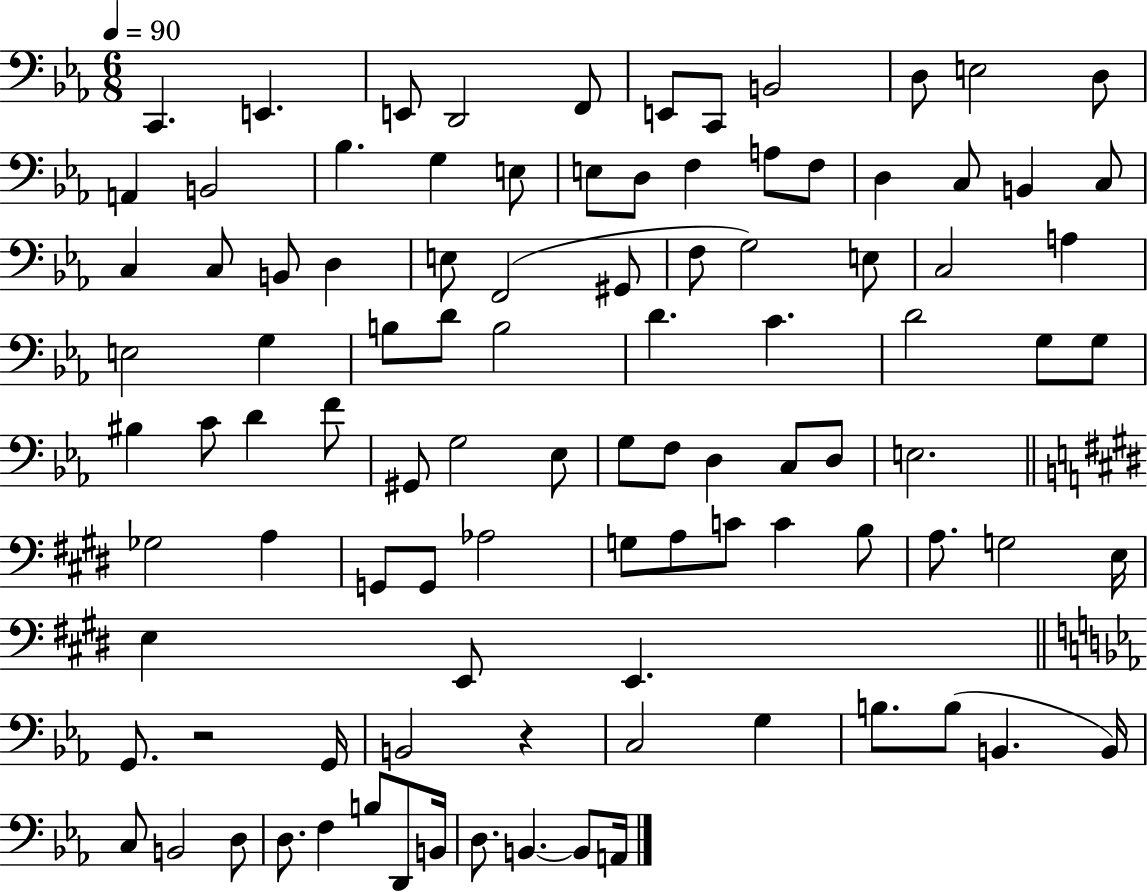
X:1
T:
M:6/8
L:1/8
Q:1/4=90
K:Eb clef=bass
C,,3 =E,,3 | =E,, D,,4 F,, | =E,, C,, =B,,4 | D, =E,4 D, |
=A,,2 =B,,4 | B,3 G,2 =E, | =E, D, F,2 =A, F, | D,2 C, =B,,2 C, |
C,2 C, =B,, D,2 | =E, (F,,4 ^G,, | F, G,4) =E, | C,4 =A,2 |
=E,4 G,2 | =B, D =B,4 | D3 C3 | D4 G, G, |
^B,2 C D2 F | ^G,, =G,4 E, | G, F, D,2 C, D, | =E,6 ||
K:E clef=bass
_G,4 A,2 | =G,, =G,, _A,4 | =G, A, =C =C2 B, | A,3/2 =G,4 E,/2 |
E,2 E,, E,,3 ||
K:Eb clef=bass
G,,3/2 z4 G,,/2 | =B,,4 z2 | C,4 G,2 | =B,3/2 (=B, =B,,3 =B,,/2) |
C, =B,,4 D, | D,3/2 F,2 =B, D,, =B,,/2 | D,3/2 =B,,3- =B,, =A,,/2 |]